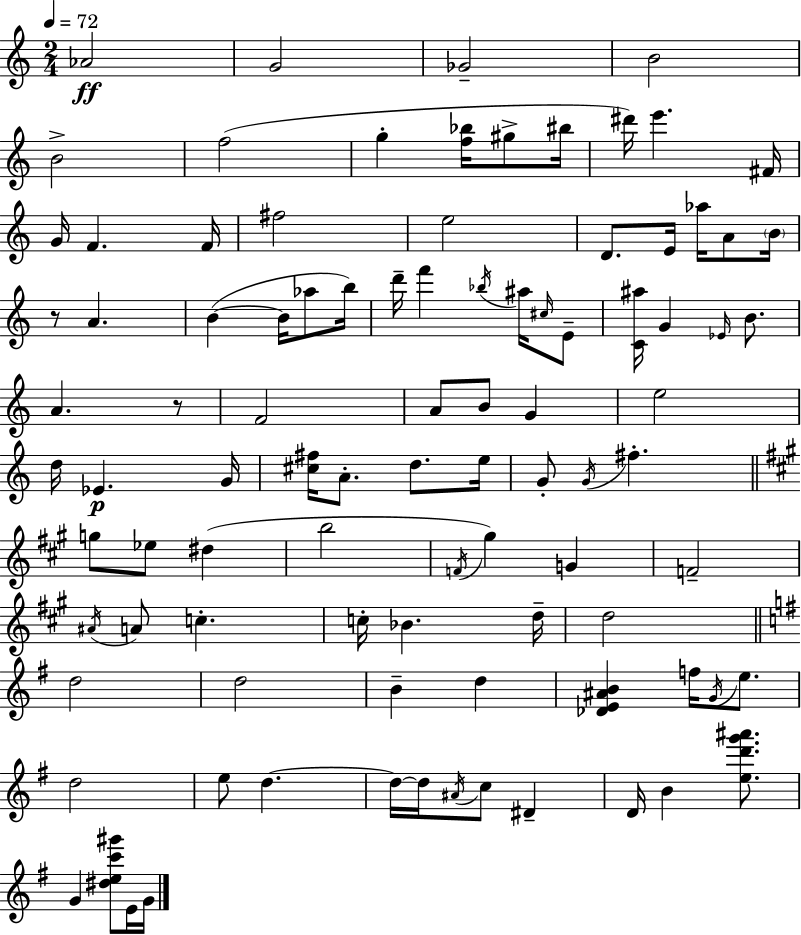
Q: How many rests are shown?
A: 2